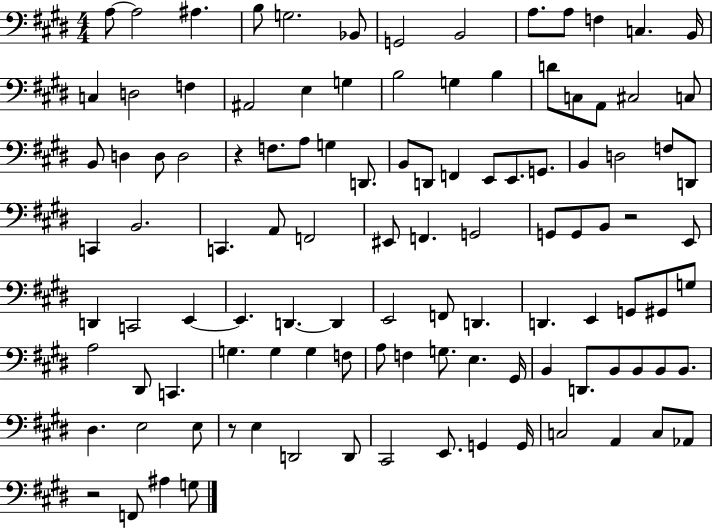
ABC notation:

X:1
T:
M:4/4
L:1/8
K:E clef=bass
A,- A,4 ^A,3 | B, =G,6 _B,, | =G,,4 B,,4 | A,3/2 A, =F,2 =C,3 B,,/2 |
=C,2 =D,4 =F,2 | ^A,,4 E,2 =G,2 | B,4 =G,2 B,2 | =D =C, A,, ^C,4 =C, |
B,, =D,2 =D, =D,4 | z2 =F,3/2 A, =G,2 =D,,3/2 | B,, =D,, =F,,2 E,, E,,3/2 =G,,3/2 | B,,2 =D,4 =F, =D,, |
=C,,2 B,,6 | =C,,3 A,, =F,,4 | ^E,, =F,,3 =G,,4 | =G,, =G,, B,, z4 E,, |
=D,,2 =C,,4 E,,2- | E,,3 =D,,3- =D,,2 | E,,4 =F,, =D,,3 | =D,,3 E,,2 =G,, ^G,, =G, |
A,4 D,, =C,,3 | =G,3 =G,2 =G,2 =F, | A, =F,2 =G,3/2 E,3 ^G,,/2 | B,,2 =D,,3/2 B,, B,, B,, B,,3/2 |
D,3 E,4 E, | z E,2 =D,,4 =D,, | C,,4 E,,3/2 =G,,2 =G,,/2 | =C,4 A,,2 =C, _A,, |
z4 =F,, ^A,2 =G, |]